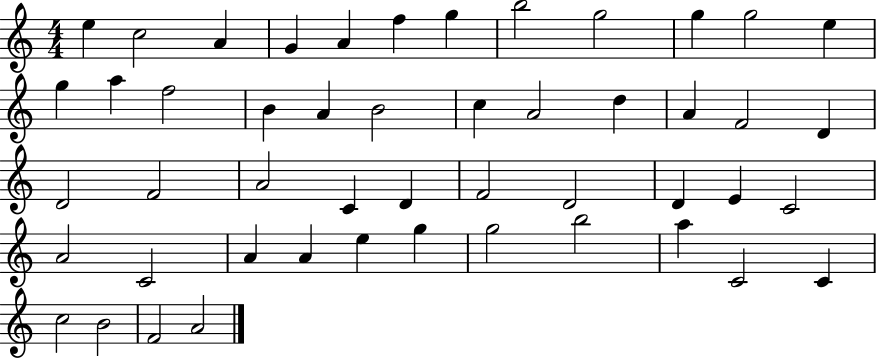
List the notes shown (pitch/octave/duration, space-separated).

E5/q C5/h A4/q G4/q A4/q F5/q G5/q B5/h G5/h G5/q G5/h E5/q G5/q A5/q F5/h B4/q A4/q B4/h C5/q A4/h D5/q A4/q F4/h D4/q D4/h F4/h A4/h C4/q D4/q F4/h D4/h D4/q E4/q C4/h A4/h C4/h A4/q A4/q E5/q G5/q G5/h B5/h A5/q C4/h C4/q C5/h B4/h F4/h A4/h